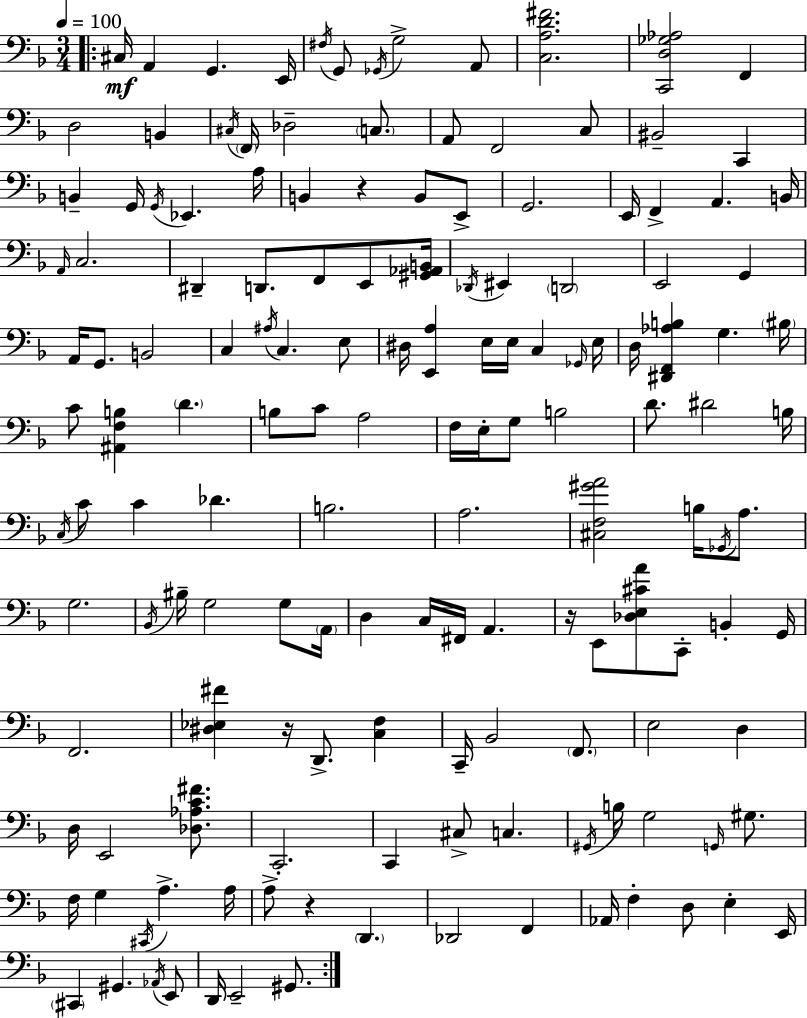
X:1
T:
M:3/4
L:1/8
Q:1/4=100
K:Dm clef=bass
|: !mf!^C,/2 A,,2 G,,3 E,,/2 | {/^F,/2} G,, {/_G,,/2} !accent!=G,4 A,, | [C,A,D^F]6 | [C,,D,_G,_A,]4 F,,2 |
D,4 =B,,2 | {/^C,/2} F,,/2 !tenuto!_D,4 =C,3/2 | A,, F,,4 C, | !tenuto!^B,,4 C,,2 |
!tenuto!=B,,2 G,,/2 {/G,,/2} _E,,3 A,/2 | =B,,2 z2 =B,, !accent!E,, | G,,6 | E,,/2 !accent!F,,2 A,,3 =B,,/2 |
{A,,/2} C,6 | !tenuto!^D,,2 =D,,3/2 F,, E,, [^G,,_A,,=B,,]/2 | {/_D,,/2} ^E,,2 =D,,4 | E,,4 G,,2 |
A,,/2 G,,3/2 =B,,4 | C,2 {/^A,/2} C,3 E, | ^D,/2 [E,,A,]2 E,/2 E,/2 C,2 {_G,,/2} E,/2 | D,/2 [^D,,F,,_A,=B,]2 G,3 ^B,/2 |
C [^A,,F,=B,]2 D3 | =B, C A,4 | F,/2 .E,/2 G, =B,4 | D3/2 ^D4 =B,/2 |
{/C,/2} C C2 _D3 | =B,6 | A,6 | [^C,F,^GA]4 =B,/2 {/_G,,/2} A,3/2 |
G,6 | {/B,,/2} !tenuto!^B,/2 G,4 G, A,,/2 | D,2 C,/2 ^F,,/2 A,,3 | z/2 E,, [_D,E,^CA] .=C,, .=B,,2 G,,/2 |
F,,6 | [^D,_E,^F]2 z/2 !accent!=D,,3/2 [C,=F,]2 | !tenuto!C,,/2 B,,4 F,,3/2 | E,4 D,2 |
D,/2 E,,4 [_D,_A,C^F]3/2 | .C,,6 | C,,2 !accent!^C, =C,3 | {/^G,,/2} =B,/2 =G,4 {=G,,/2} ^G,3/2 |
F,/2 G,2 {/^C,,/2} !accent!A,3 A,/2 | !accent!A, z2 D,,3 | _D,,4 F,,2 | _A,,/2 .F,2 D, .E,2 E,,/2 |
^C,,2 ^G,,3 {/_A,,/2} E,, | D,,/2 !tenuto!E,,4 ^G,,3/2 :|